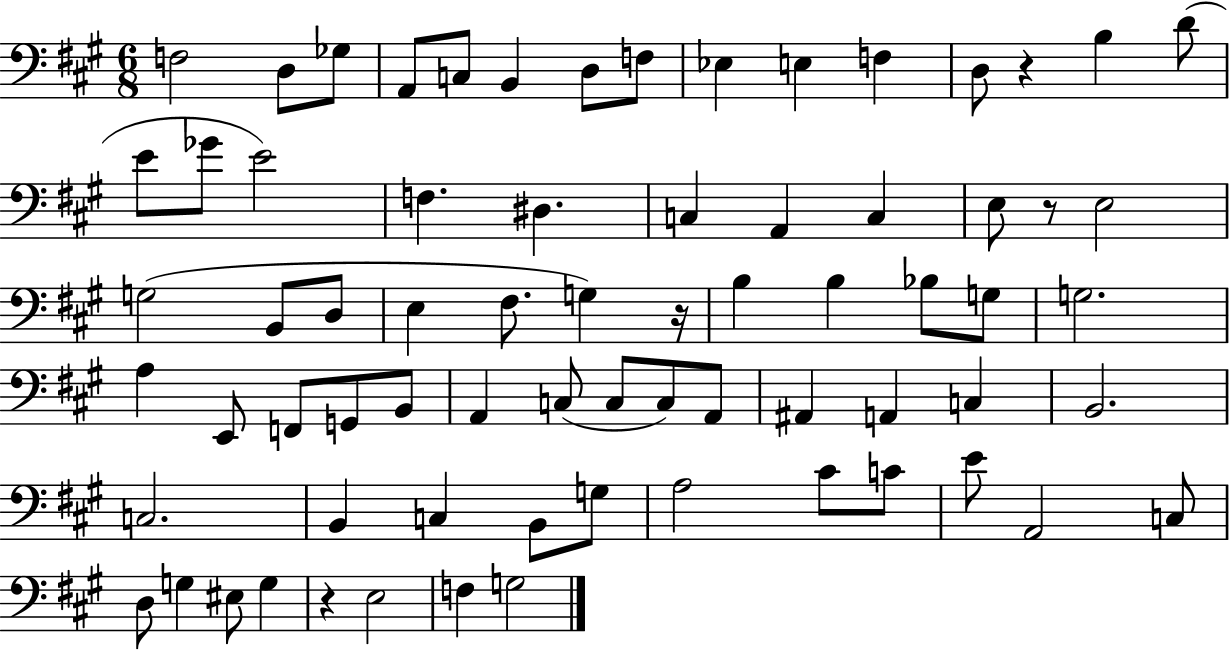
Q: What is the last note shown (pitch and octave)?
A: G3